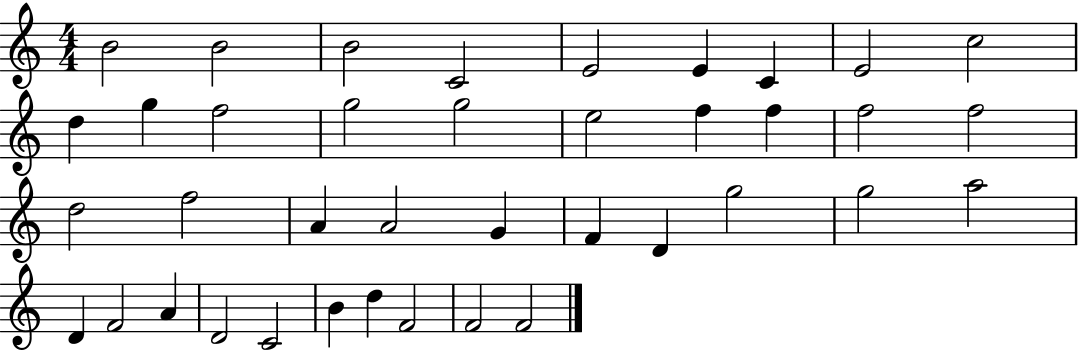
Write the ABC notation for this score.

X:1
T:
M:4/4
L:1/8
K:C
B4 B4 | B4 C4 | E4 E2 C2 | E4 c4 |
d2 g2 f4 | g4 g4 | e4 f2 f2 | f4 f4 |
d4 f4 | A2 A4 G2 | F2 D2 g4 | g4 a4 |
D2 F4 A2 | D4 C4 | B2 d2 F4 | F4 F4 |]